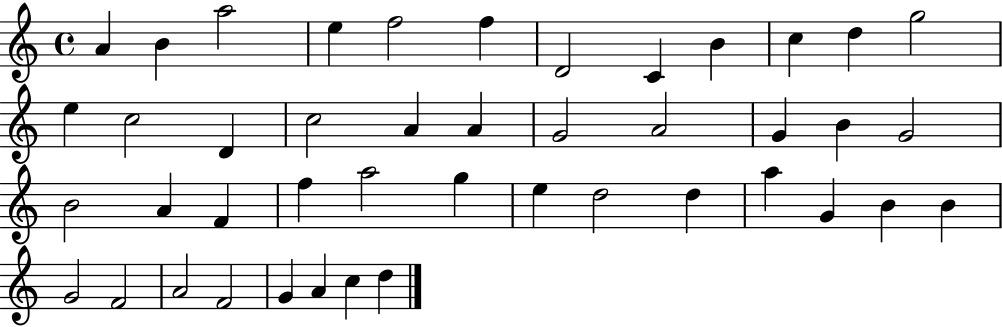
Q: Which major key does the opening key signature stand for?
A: C major